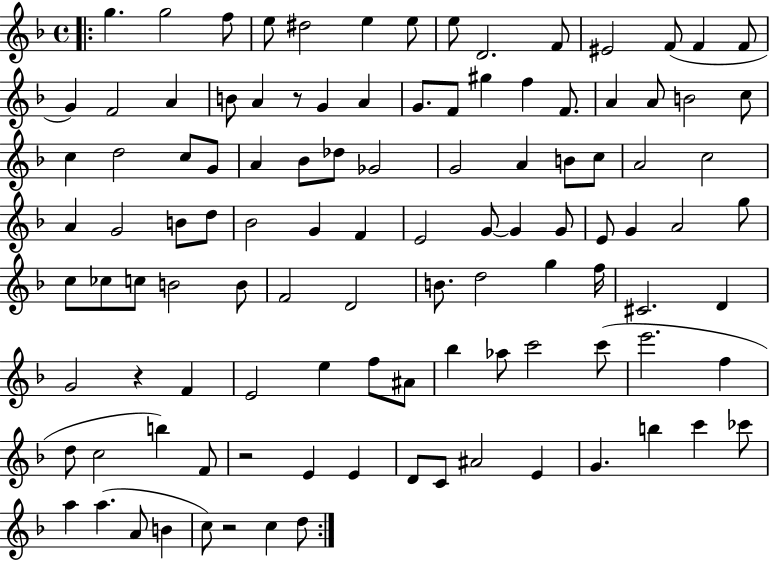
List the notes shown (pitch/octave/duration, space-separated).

G5/q. G5/h F5/e E5/e D#5/h E5/q E5/e E5/e D4/h. F4/e E#4/h F4/e F4/q F4/e G4/q F4/h A4/q B4/e A4/q R/e G4/q A4/q G4/e. F4/e G#5/q F5/q F4/e. A4/q A4/e B4/h C5/e C5/q D5/h C5/e G4/e A4/q Bb4/e Db5/e Gb4/h G4/h A4/q B4/e C5/e A4/h C5/h A4/q G4/h B4/e D5/e Bb4/h G4/q F4/q E4/h G4/e G4/q G4/e E4/e G4/q A4/h G5/e C5/e Cb5/e C5/e B4/h B4/e F4/h D4/h B4/e. D5/h G5/q F5/s C#4/h. D4/q G4/h R/q F4/q E4/h E5/q F5/e A#4/e Bb5/q Ab5/e C6/h C6/e E6/h. F5/q D5/e C5/h B5/q F4/e R/h E4/q E4/q D4/e C4/e A#4/h E4/q G4/q. B5/q C6/q Cb6/e A5/q A5/q. A4/e B4/q C5/e R/h C5/q D5/e